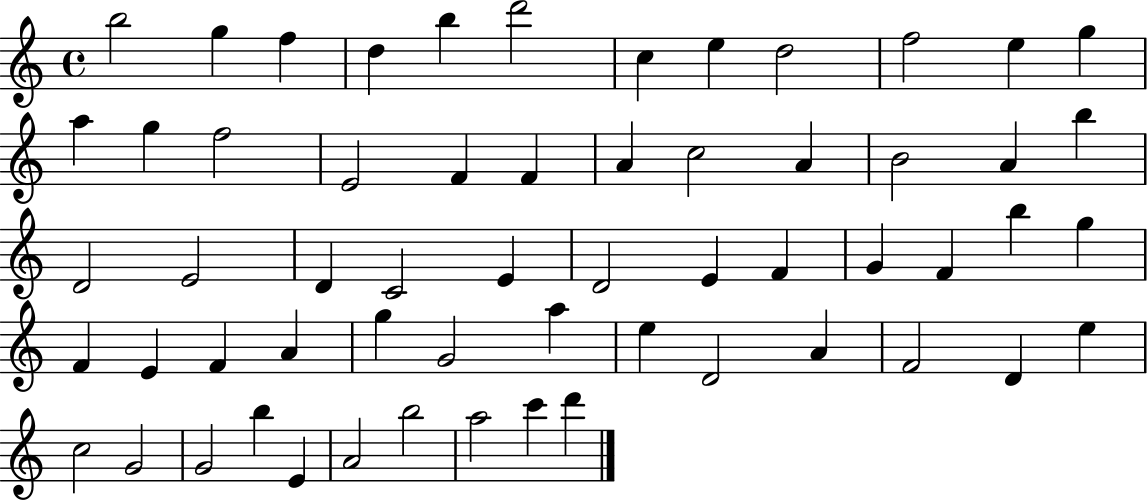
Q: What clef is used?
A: treble